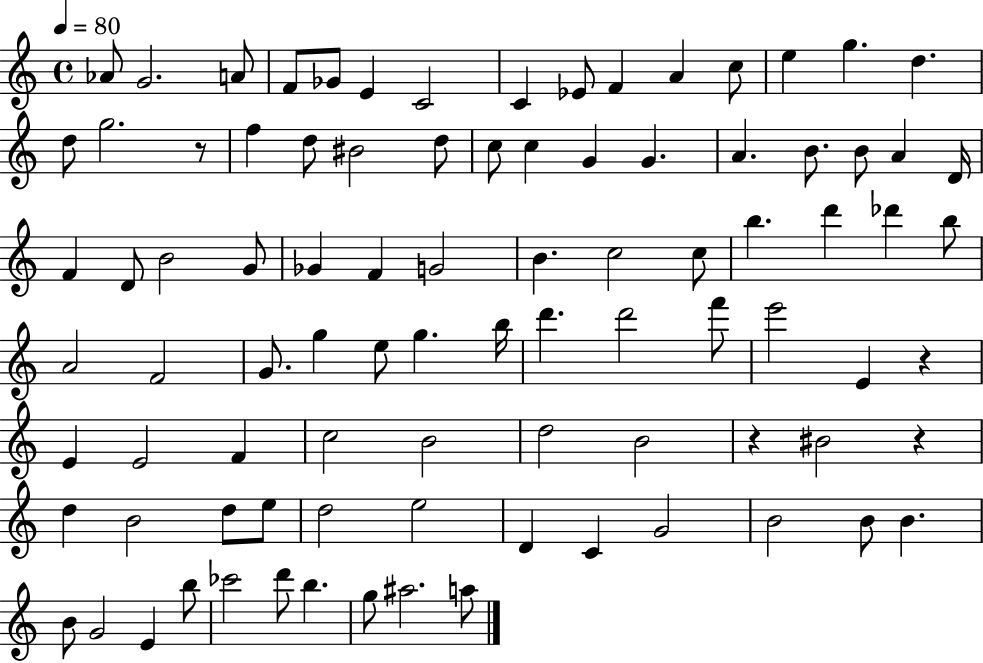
{
  \clef treble
  \time 4/4
  \defaultTimeSignature
  \key c \major
  \tempo 4 = 80
  aes'8 g'2. a'8 | f'8 ges'8 e'4 c'2 | c'4 ees'8 f'4 a'4 c''8 | e''4 g''4. d''4. | \break d''8 g''2. r8 | f''4 d''8 bis'2 d''8 | c''8 c''4 g'4 g'4. | a'4. b'8. b'8 a'4 d'16 | \break f'4 d'8 b'2 g'8 | ges'4 f'4 g'2 | b'4. c''2 c''8 | b''4. d'''4 des'''4 b''8 | \break a'2 f'2 | g'8. g''4 e''8 g''4. b''16 | d'''4. d'''2 f'''8 | e'''2 e'4 r4 | \break e'4 e'2 f'4 | c''2 b'2 | d''2 b'2 | r4 bis'2 r4 | \break d''4 b'2 d''8 e''8 | d''2 e''2 | d'4 c'4 g'2 | b'2 b'8 b'4. | \break b'8 g'2 e'4 b''8 | ces'''2 d'''8 b''4. | g''8 ais''2. a''8 | \bar "|."
}